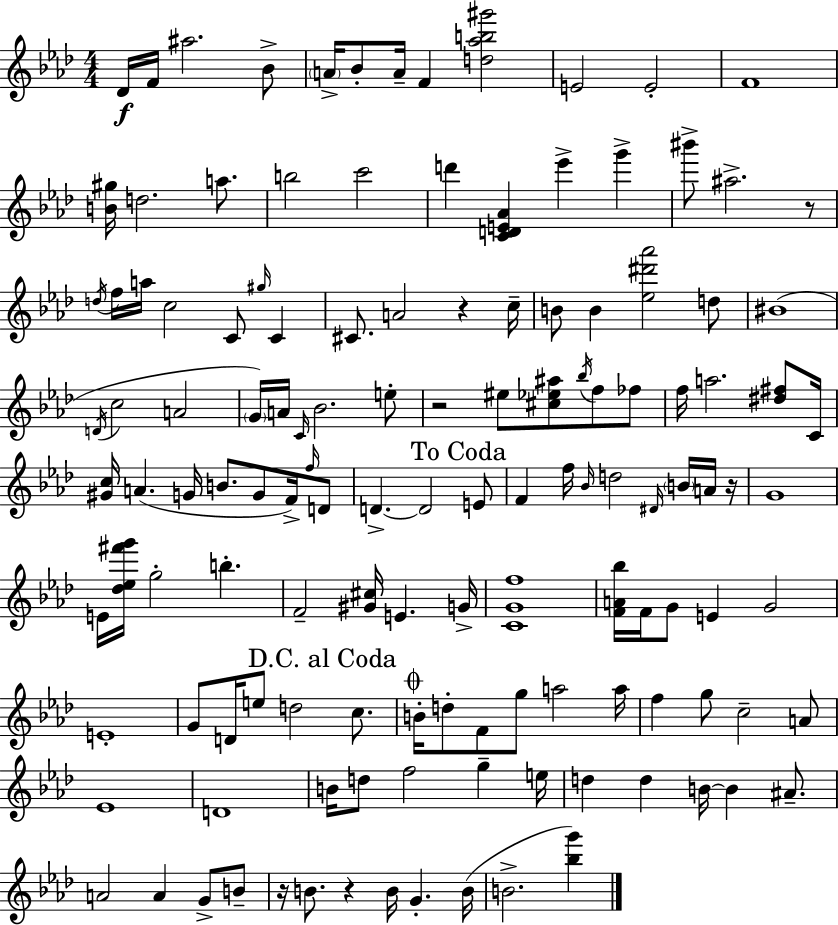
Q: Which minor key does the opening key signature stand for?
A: F minor